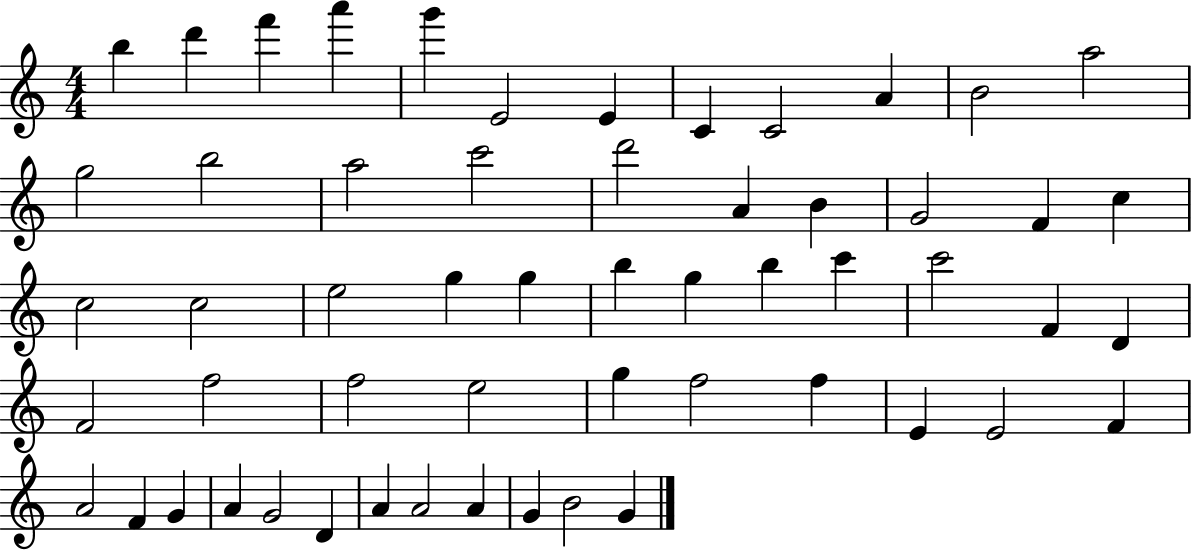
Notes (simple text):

B5/q D6/q F6/q A6/q G6/q E4/h E4/q C4/q C4/h A4/q B4/h A5/h G5/h B5/h A5/h C6/h D6/h A4/q B4/q G4/h F4/q C5/q C5/h C5/h E5/h G5/q G5/q B5/q G5/q B5/q C6/q C6/h F4/q D4/q F4/h F5/h F5/h E5/h G5/q F5/h F5/q E4/q E4/h F4/q A4/h F4/q G4/q A4/q G4/h D4/q A4/q A4/h A4/q G4/q B4/h G4/q